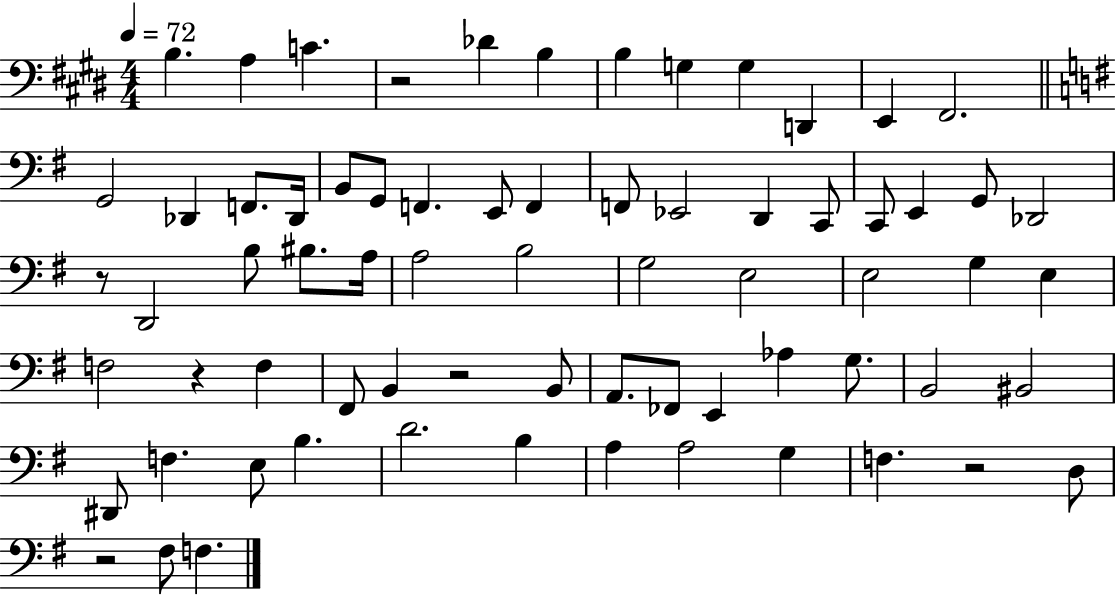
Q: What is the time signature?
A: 4/4